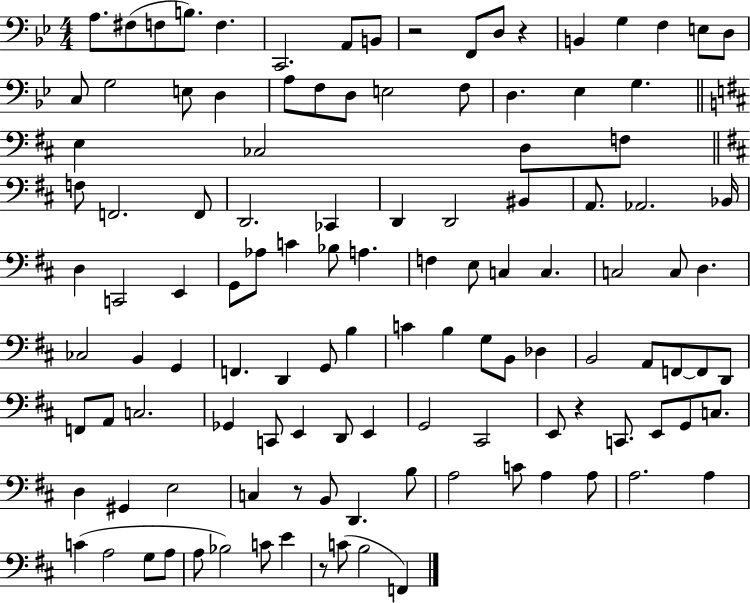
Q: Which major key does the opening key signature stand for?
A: Bb major